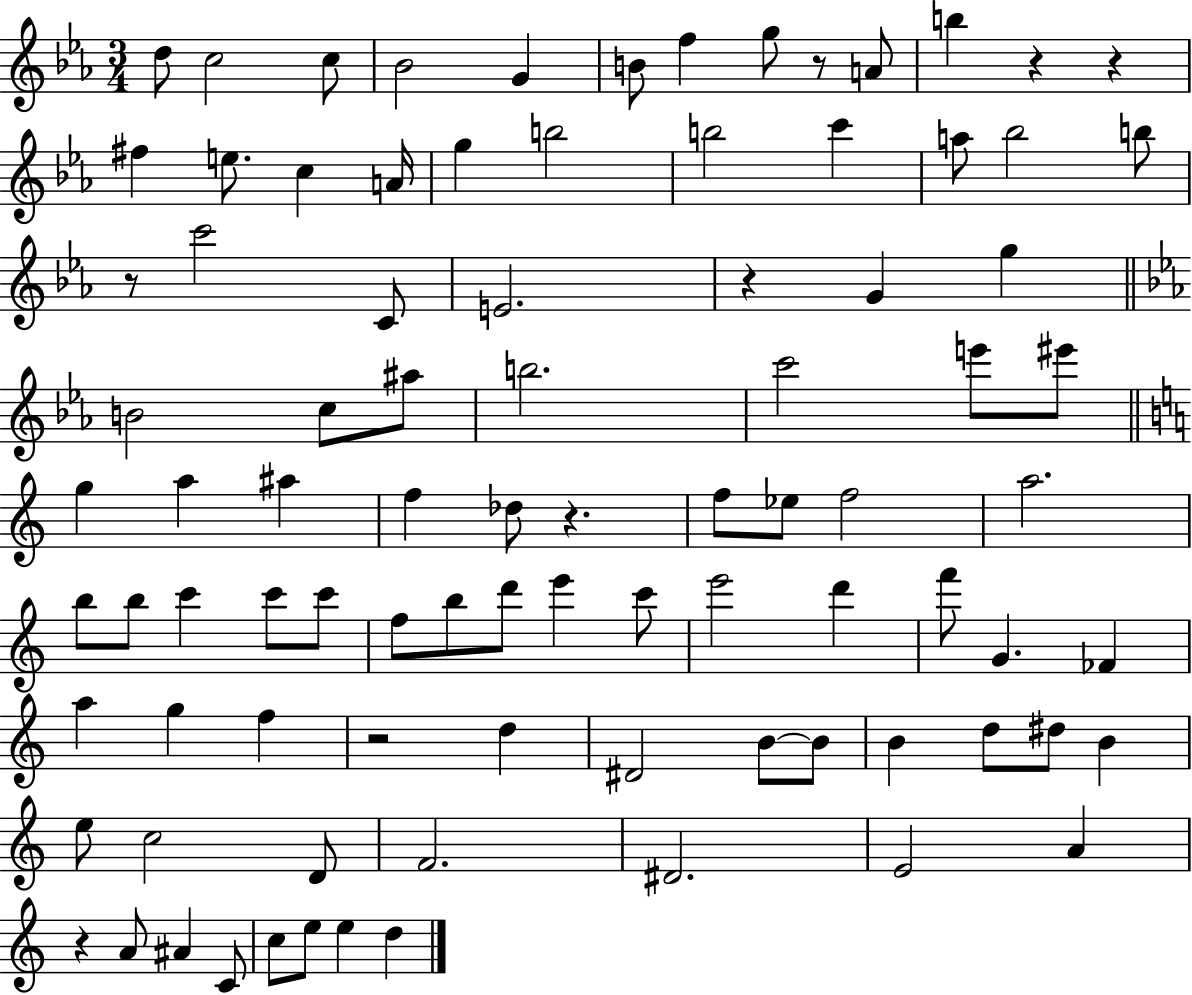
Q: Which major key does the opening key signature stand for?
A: Eb major